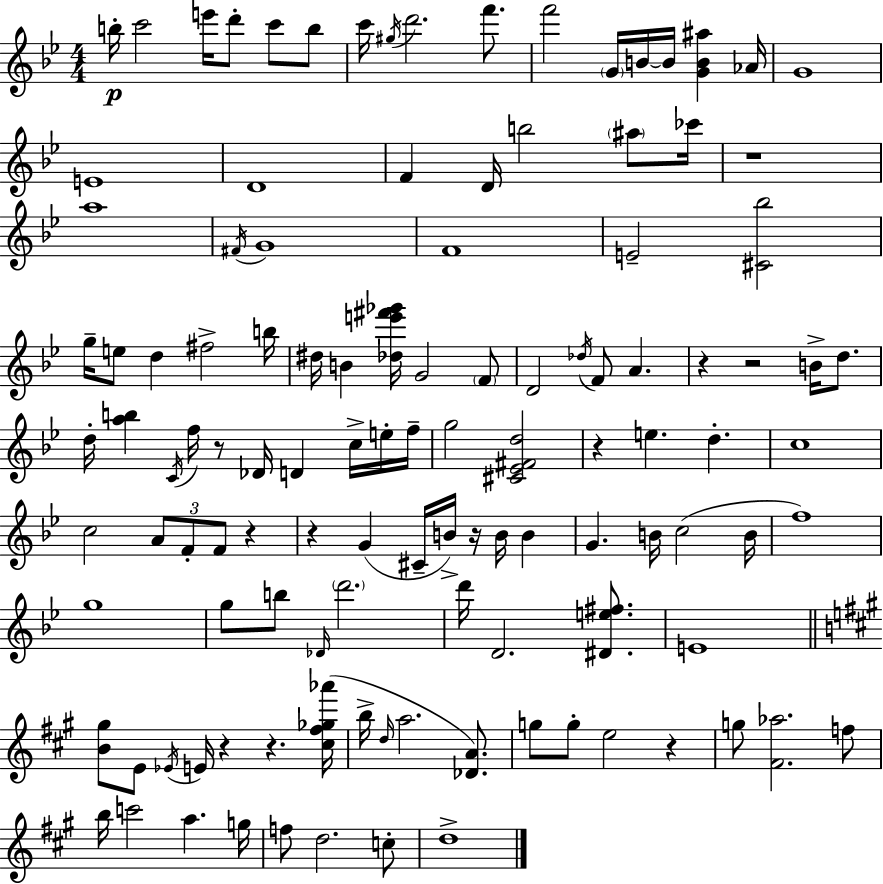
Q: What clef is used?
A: treble